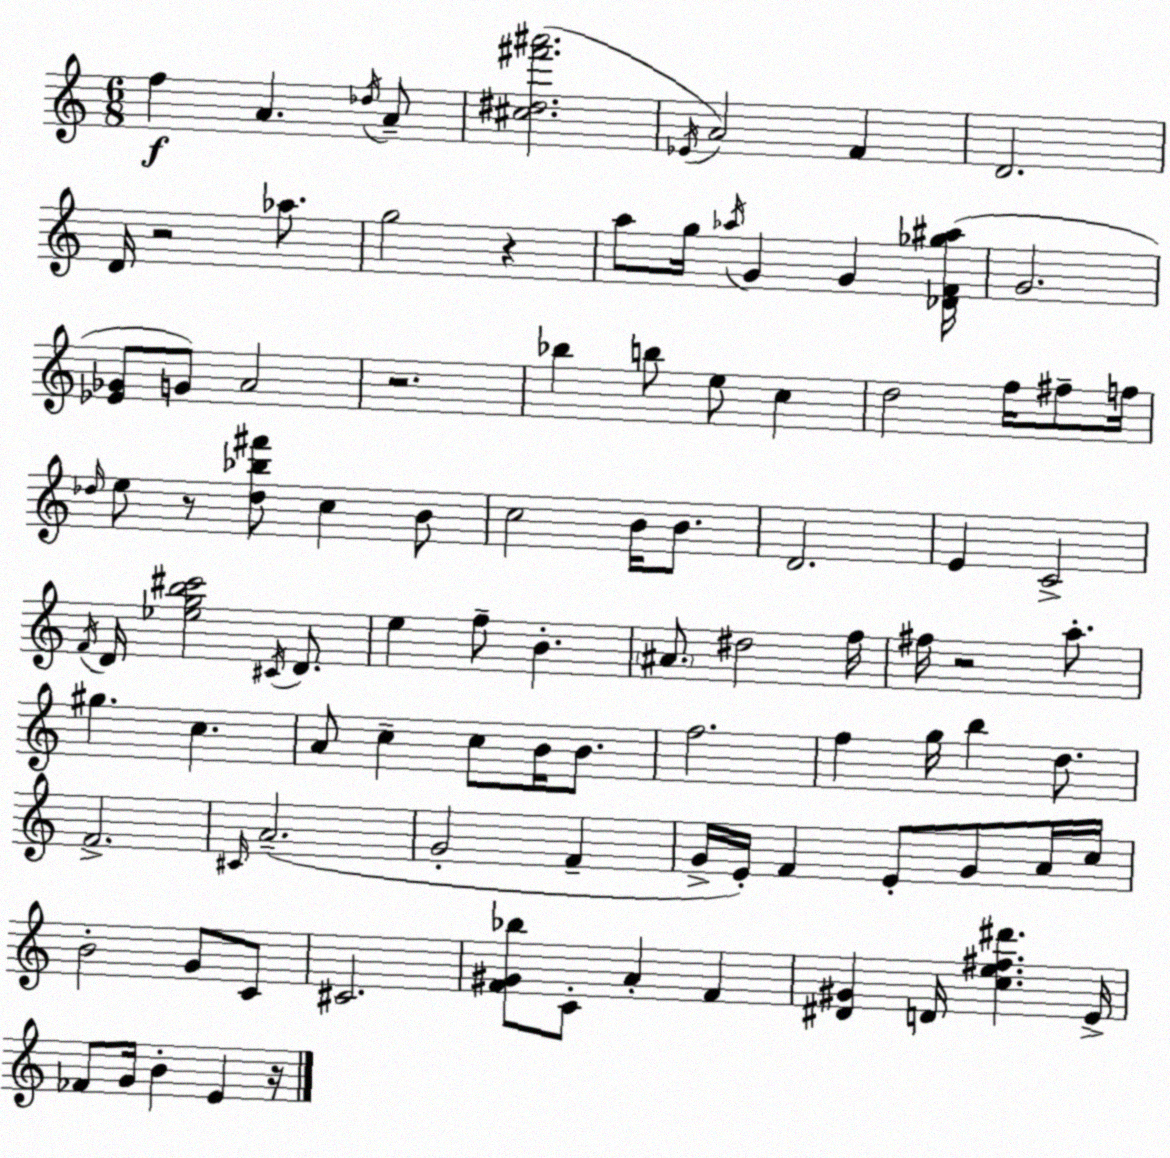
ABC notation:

X:1
T:
M:6/8
L:1/8
K:C
!f!f2 A3 {/_d/2} !tenuto!A | ([^c^d^f'^a']6 | {/_E/2} A4) F2 | D6 |
D/2 z4 _a3/2 | g4 z2 | a g/2 {/_a/2} G2 G2 ([_DF_g^a]/2 | G6 |
[_E_G] =G) A4 | z6 | _b2 =b e c2 | d4 f/2 !tenuto!^f =f/2 |
{_d/2} e z [_d_b^f'] c2 =B | c4 B/2 B3/2 | D6 | E2 !accent!C4 |
{/F/2} D/2 [_egb^c']4 {/^C/2} D3/2 | e2 !tenuto!f .B3 | ^A3/2 ^d4 f/2 | ^f/2 z4 .a3/2 |
^g3 c3 | A !tenuto!c2 c B/2 B3/2 | f6 | f2 g/2 b2 d3/2 |
!accent!F6 | {^C/2} (!tenuto!A6 | .G4 !tenuto!F2 | !accent!G/2 .E/2) F2 .E G A/2 c/2 |
.B4 G C | ^C6 | [F^G_b] .C .A2 F2 | [^D^G]2 =D/2 [ce^f^d']3 !accent!E/2 |
_F G/2 .B2 E2 z/2 |]